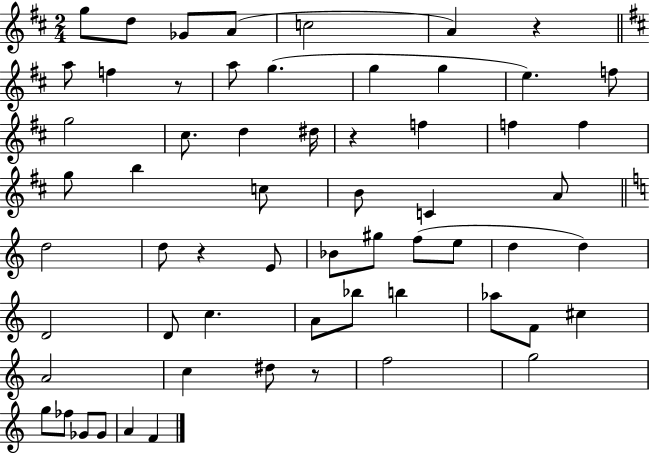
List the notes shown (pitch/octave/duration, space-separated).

G5/e D5/e Gb4/e A4/e C5/h A4/q R/q A5/e F5/q R/e A5/e G5/q. G5/q G5/q E5/q. F5/e G5/h C#5/e. D5/q D#5/s R/q F5/q F5/q F5/q G5/e B5/q C5/e B4/e C4/q A4/e D5/h D5/e R/q E4/e Bb4/e G#5/e F5/e E5/e D5/q D5/q D4/h D4/e C5/q. A4/e Bb5/e B5/q Ab5/e F4/e C#5/q A4/h C5/q D#5/e R/e F5/h G5/h G5/e Fb5/e Gb4/e Gb4/e A4/q F4/q